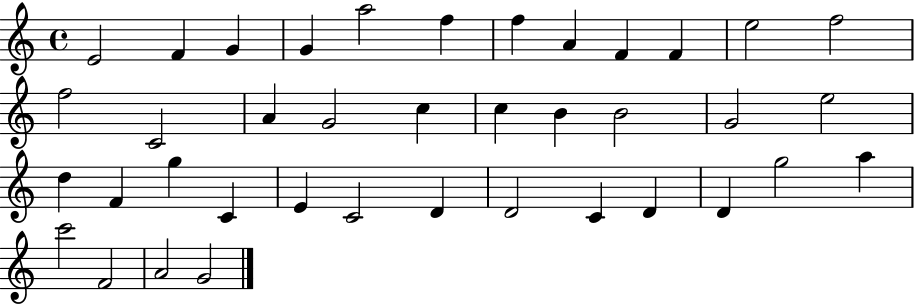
E4/h F4/q G4/q G4/q A5/h F5/q F5/q A4/q F4/q F4/q E5/h F5/h F5/h C4/h A4/q G4/h C5/q C5/q B4/q B4/h G4/h E5/h D5/q F4/q G5/q C4/q E4/q C4/h D4/q D4/h C4/q D4/q D4/q G5/h A5/q C6/h F4/h A4/h G4/h